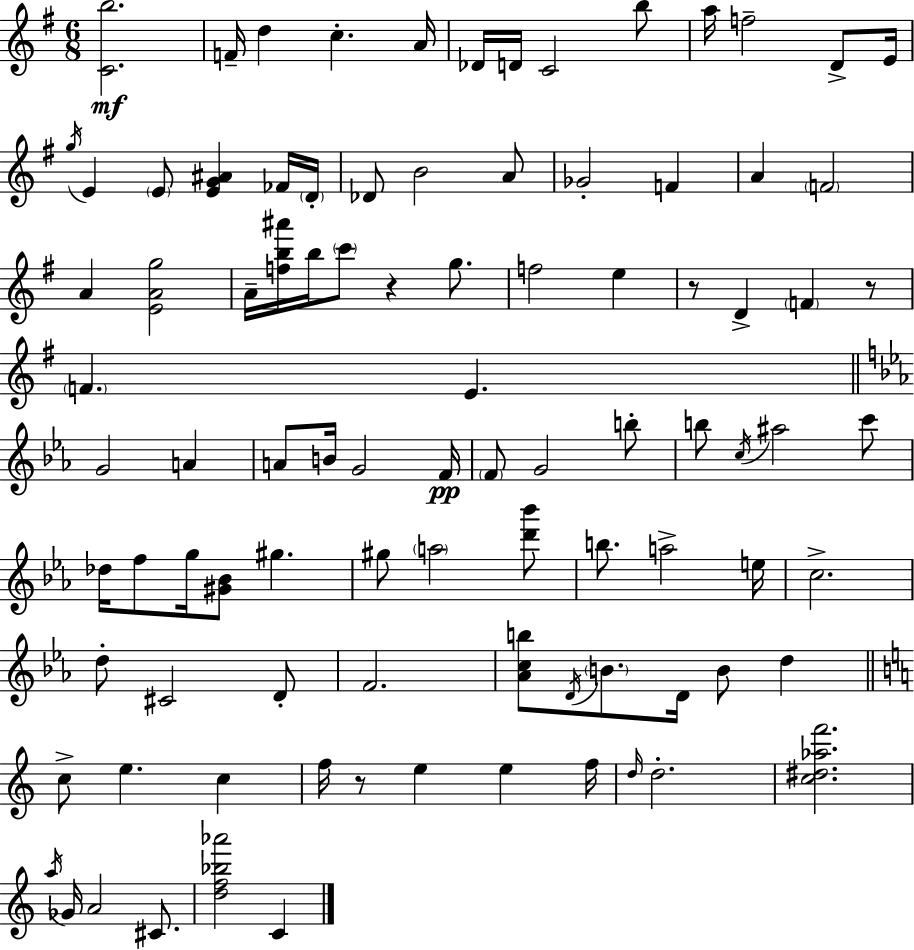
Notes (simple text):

[C4,B5]/h. F4/s D5/q C5/q. A4/s Db4/s D4/s C4/h B5/e A5/s F5/h D4/e E4/s {G5/s} E4/q E4/e [E4,G4,A#4]/q Fb4/s D4/s Db4/e B4/h A4/e Gb4/h F4/q A4/q F4/h A4/q [E4,A4,G5]/h A4/s [F5,B5,A#6]/s B5/s C6/e R/q G5/e. F5/h E5/q R/e D4/q F4/q R/e F4/q. E4/q. G4/h A4/q A4/e B4/s G4/h F4/s F4/e G4/h B5/e B5/e {C5/s} A#5/h C6/e Db5/s F5/e G5/s [G#4,Bb4]/e G#5/q. G#5/e A5/h [D6,Bb6]/e B5/e. A5/h E5/s C5/h. D5/e C#4/h D4/e F4/h. [Ab4,C5,B5]/e {D4/s} B4/e. D4/s B4/e D5/q C5/e E5/q. C5/q F5/s R/e E5/q E5/q F5/s {D5/s} D5/h. [C5,D#5,Ab5,F6]/h. {A5/s} Gb4/s A4/h C#4/e. [D5,F5,Bb5,Ab6]/h C4/q